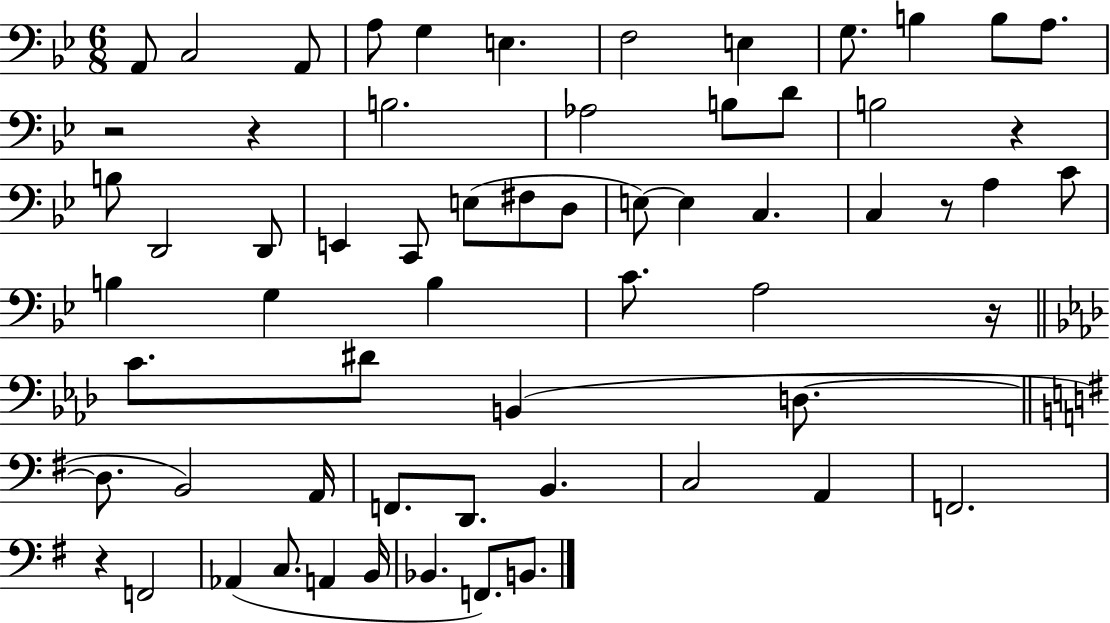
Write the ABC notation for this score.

X:1
T:
M:6/8
L:1/8
K:Bb clef=bass
A,, C,4 A,, | A, G,2 =E,3 | F,4 =E,2 | G,3/2 =B,2 =B, A,3/2 |
z4 z2 | =B,6 | _A,4 =B, D | =B,4 z2 |
=B, D,,4 D,, | =E,,2 C,, (=E, ^F, D, | =E,-) =E,2 C,3 | C,2 z A,2 C |
=B,2 G,2 =B,2 | C3/2 A,4 z/2 ||
K:Fm clef=bass
C3/2 ^D (=B,,2 =D,3/2- ||
K:G clef=bass
D,3/2 B,,4) A,,/2 | =F,,3/2 D,,3/2 B,,3 | C,4 A,,2 | =F,,6 |
z2 =F,,4 | (_A,,2 C,3/2 =A,,2 B,,/2 | _B,,3 =F,,3/2) =B,,3/2 |]